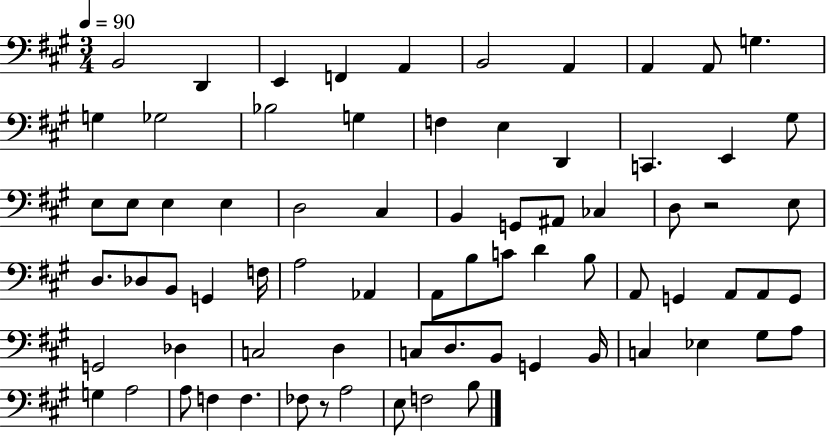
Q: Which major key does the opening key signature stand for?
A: A major